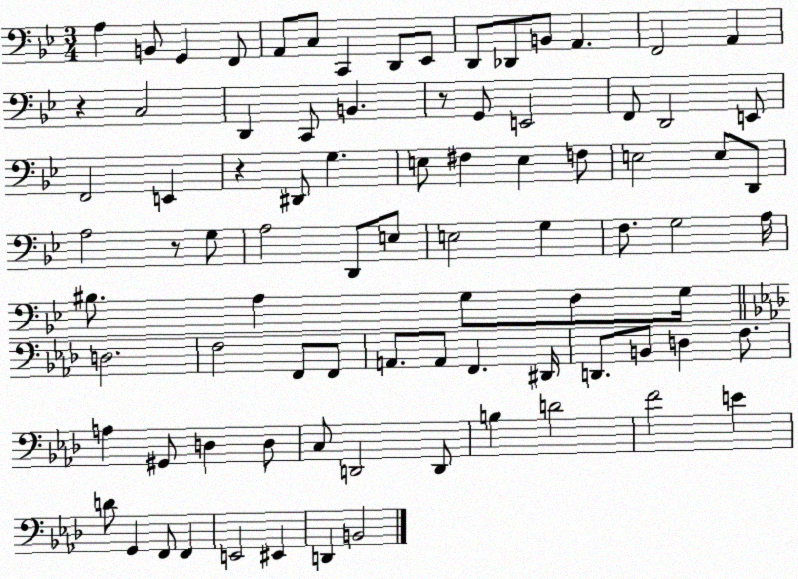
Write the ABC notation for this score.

X:1
T:
M:3/4
L:1/8
K:Bb clef=bass
A,2 =B,, G,,2 F,, | A,, C, C,,2 D,, E,, | D,, _D,, =B,, A,,3 | F,,4 A,,2 |
z2 C,4 | D,,2 C,, =B,,3 | z G,, =E,,4 | F,, D,,4 =E,, |
F,,4 =E,,2 | z2 ^D,, G,3 | =E, ^F,2 =E,2 =F, | =E,4 =E, D,, |
A,4 z G, | A,4 D,, =E, | =E,4 G,2 | F,3/2 G,4 A,/2 |
^B,3/2 A,2 G, F, G,/2 ||
K:Ab clef=bass
=D,6 | F,4 F,, F,, | =A,,3/2 =A,, F,,3 ^D,,/2 | =D,,3/2 =B,, =D,2 F,3/2 |
=A,2 ^G,, =D,2 =D, | C, =D,,4 =D,, | =B,2 =D4 | F4 =E2 |
=D G,,2 F,, F,,2 | =E,,4 ^E,,2 | =D,,2 =B,,4 |]